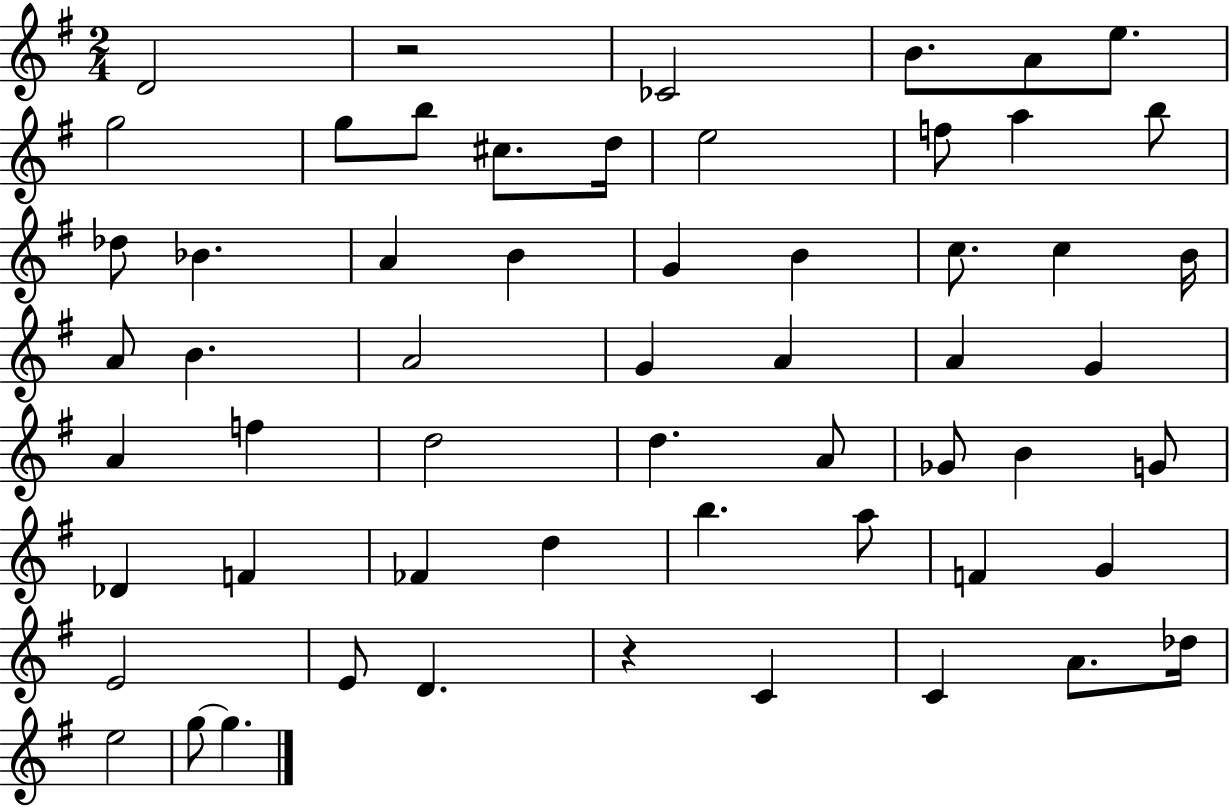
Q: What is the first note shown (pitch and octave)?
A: D4